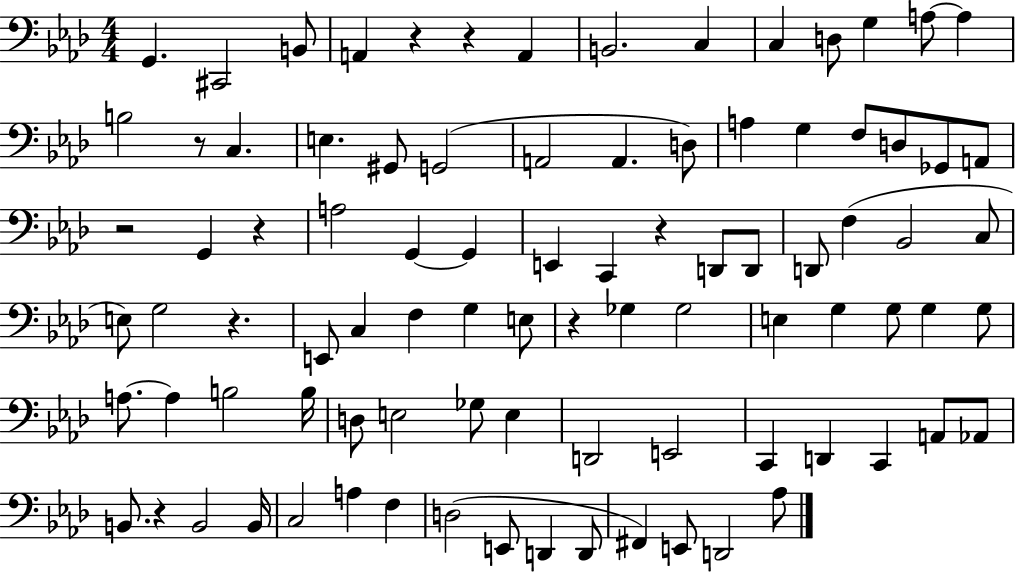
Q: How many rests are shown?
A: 9